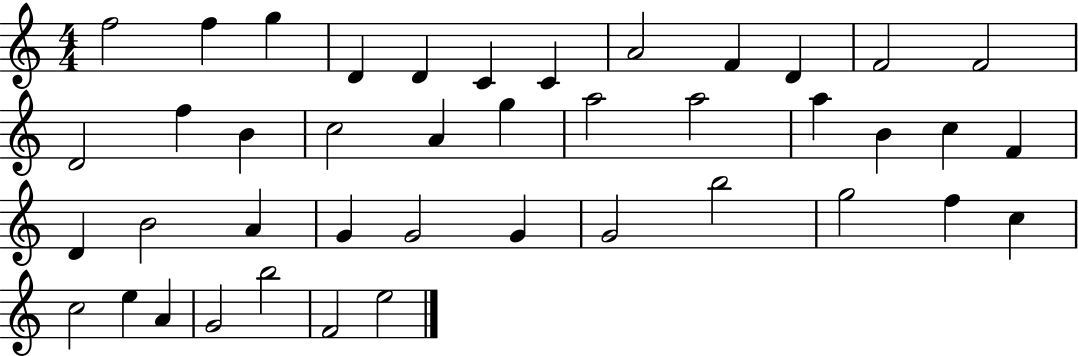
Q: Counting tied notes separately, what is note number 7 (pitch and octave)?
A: C4